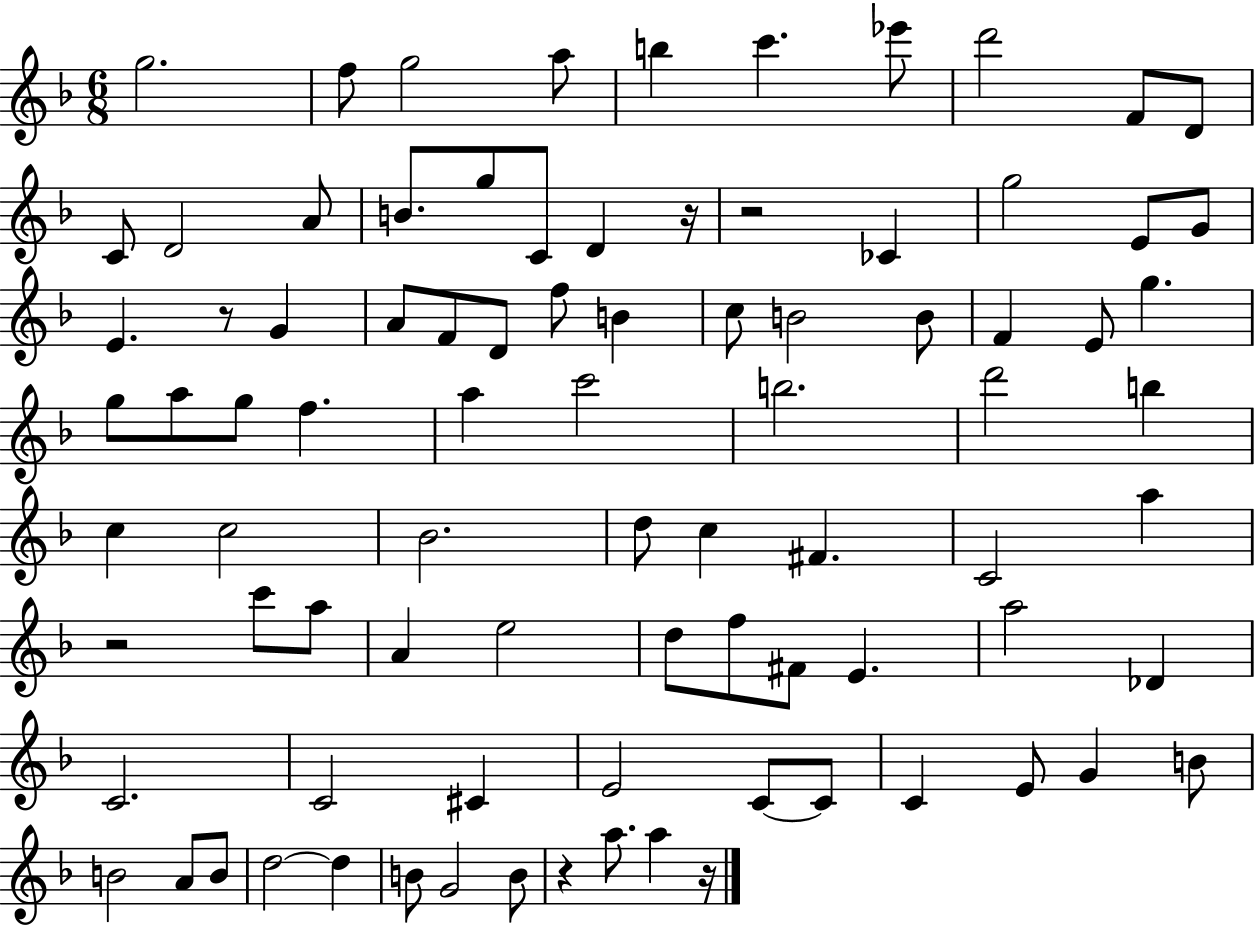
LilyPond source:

{
  \clef treble
  \numericTimeSignature
  \time 6/8
  \key f \major
  g''2. | f''8 g''2 a''8 | b''4 c'''4. ees'''8 | d'''2 f'8 d'8 | \break c'8 d'2 a'8 | b'8. g''8 c'8 d'4 r16 | r2 ces'4 | g''2 e'8 g'8 | \break e'4. r8 g'4 | a'8 f'8 d'8 f''8 b'4 | c''8 b'2 b'8 | f'4 e'8 g''4. | \break g''8 a''8 g''8 f''4. | a''4 c'''2 | b''2. | d'''2 b''4 | \break c''4 c''2 | bes'2. | d''8 c''4 fis'4. | c'2 a''4 | \break r2 c'''8 a''8 | a'4 e''2 | d''8 f''8 fis'8 e'4. | a''2 des'4 | \break c'2. | c'2 cis'4 | e'2 c'8~ c'8 | c'4 e'8 g'4 b'8 | \break b'2 a'8 b'8 | d''2~ d''4 | b'8 g'2 b'8 | r4 a''8. a''4 r16 | \break \bar "|."
}